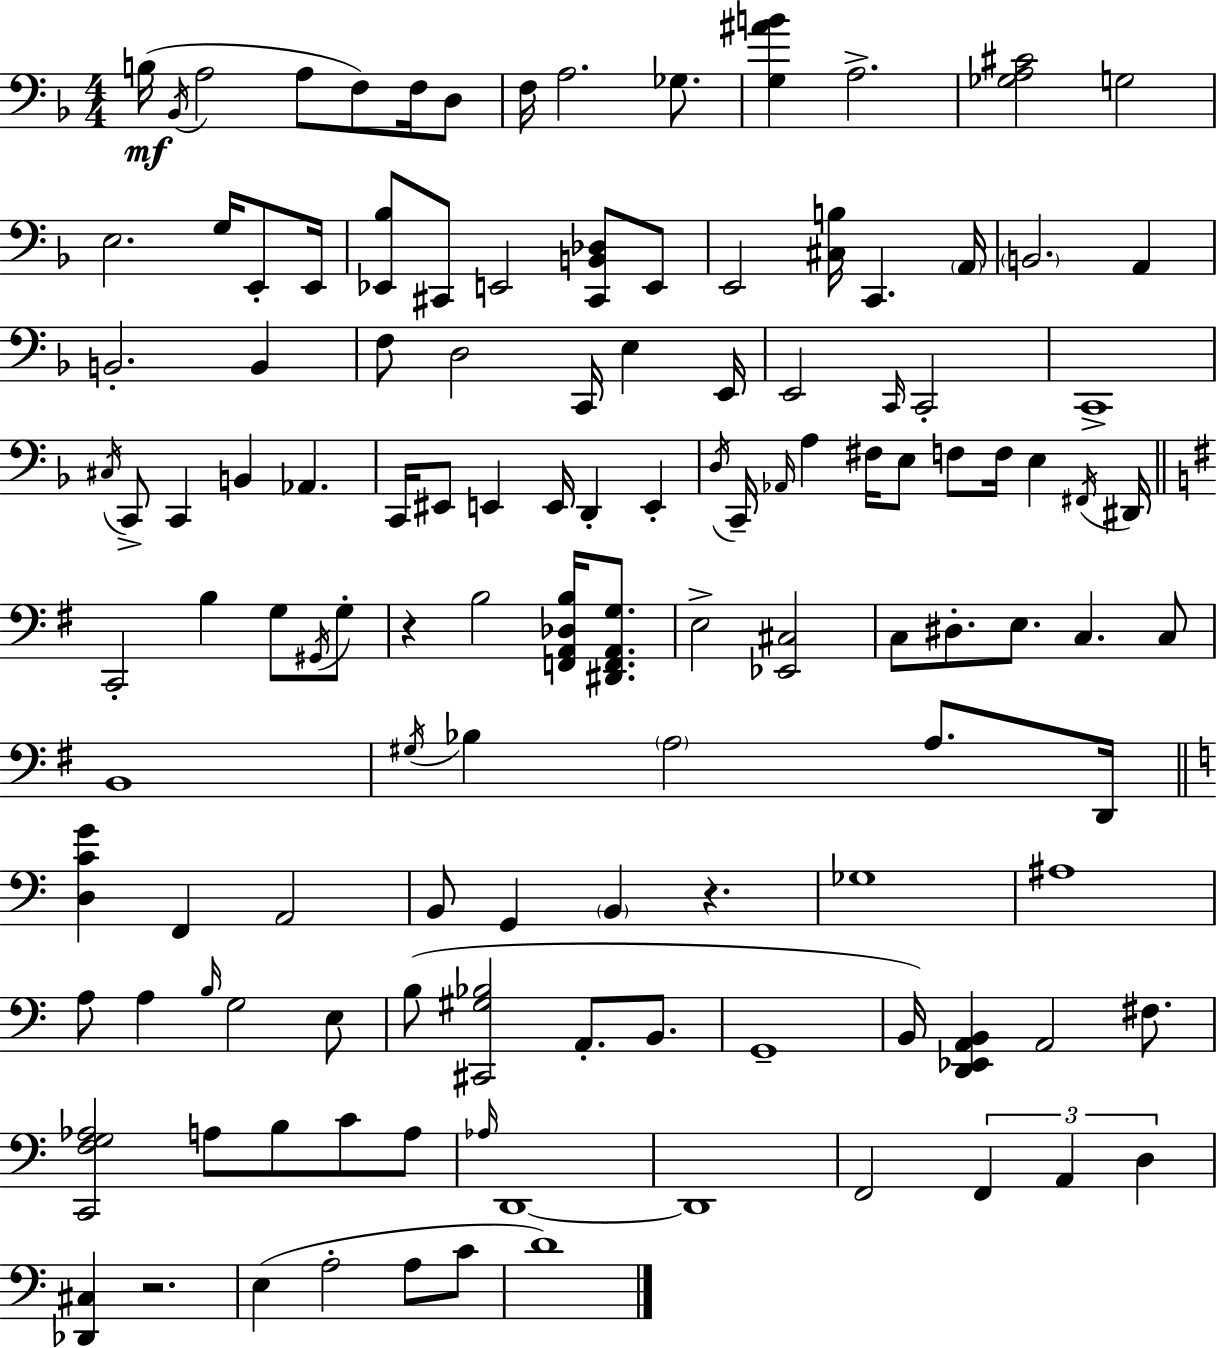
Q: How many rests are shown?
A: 3